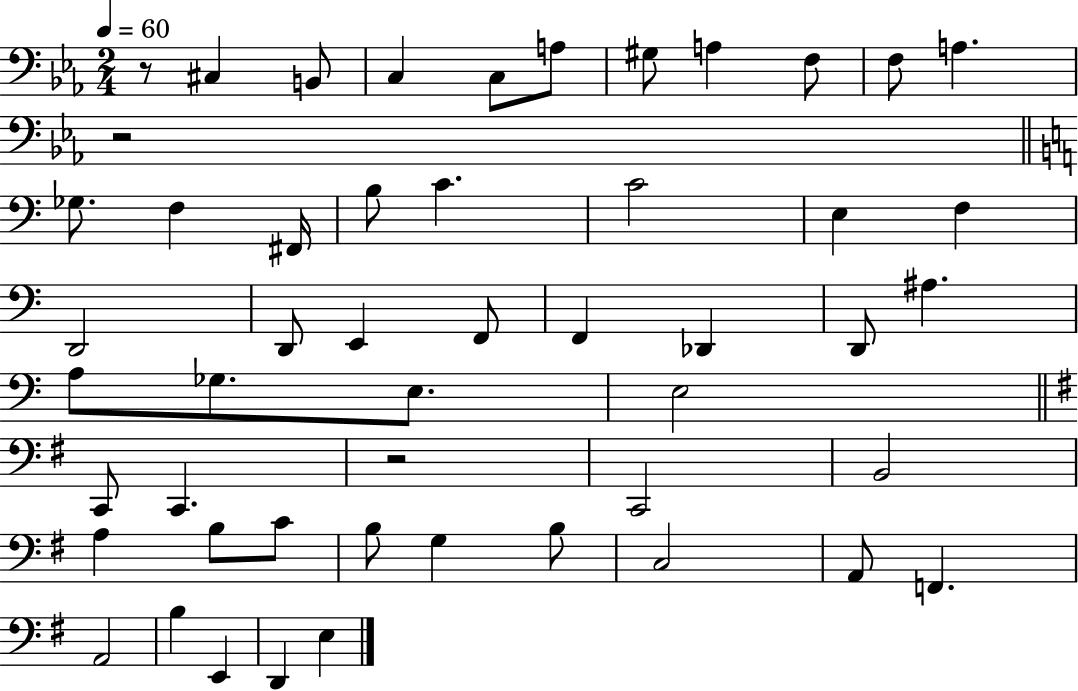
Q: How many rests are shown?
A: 3